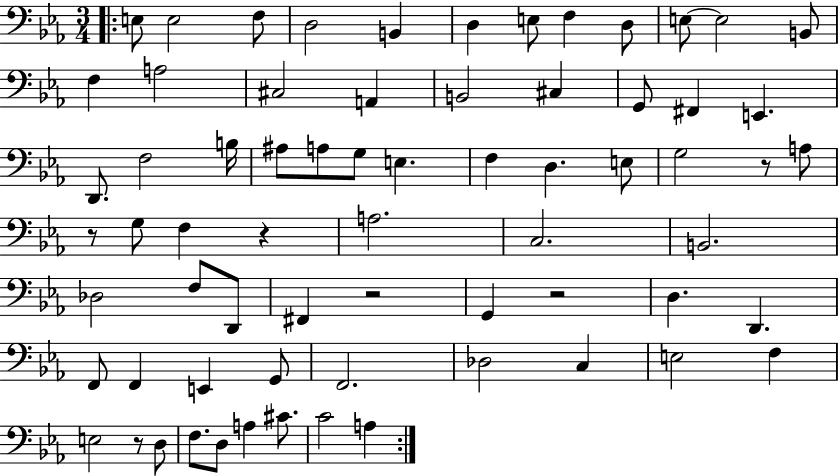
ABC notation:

X:1
T:
M:3/4
L:1/8
K:Eb clef=bass
|: =E, =E,4 F, | D,4 =B,,2 | D,2 =E, F,2 D, | =E,- =E,4 =B,, |
F,2 =A,4 | ^C,4 =A,,2 | =B,,4 ^C,2 | G,, ^F,,2 =E,,3 |
D,,3/2 F,4 =B,/2 | ^A, =A, G, =E,3 | F,2 D,3 =E, | G,4 z =A, |
z G, F,2 z2 | =A,6 | C,6 | =B,,6 |
_D,4 F, =D,, | ^F,,2 z4 | G,,2 z4 | D,3 D,,3 |
F,, F,,2 =E,,2 G,, | F,,6 | _D,4 C,2 | =E,4 F,2 |
=E,4 z D, | F,3/2 D, =A,2 ^C3/2 | C4 =A,2 :|